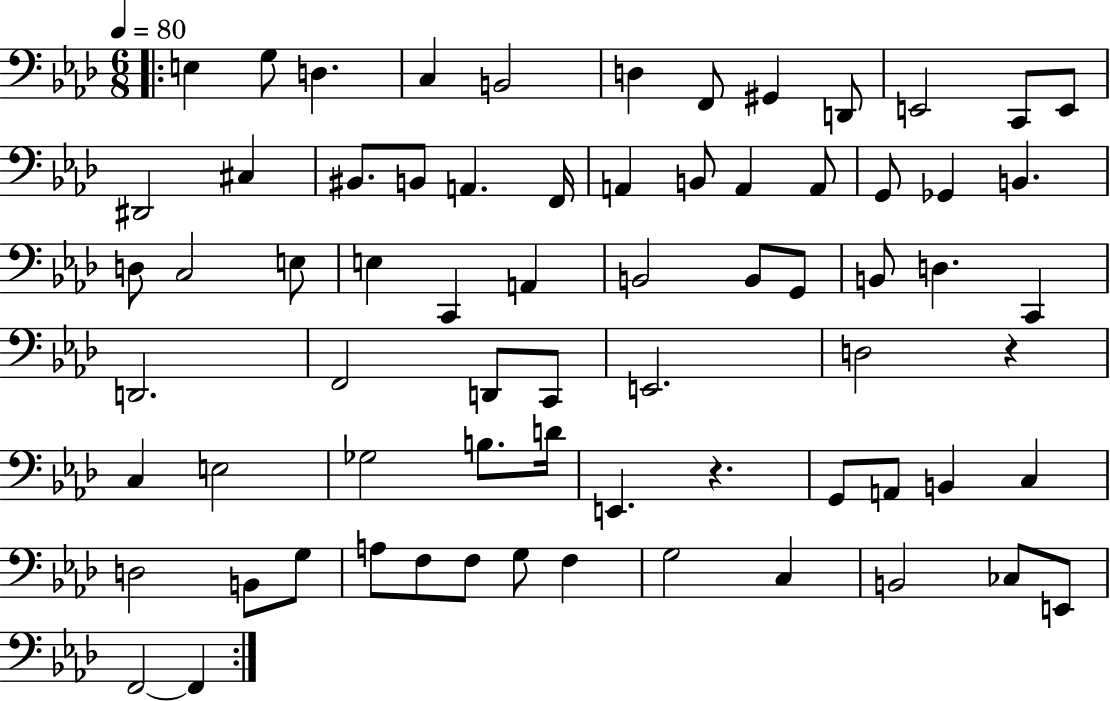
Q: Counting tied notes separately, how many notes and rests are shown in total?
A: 70